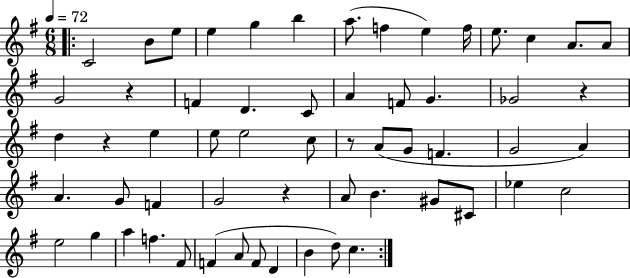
{
  \clef treble
  \numericTimeSignature
  \time 6/8
  \key g \major
  \tempo 4 = 72
  \repeat volta 2 { \bar ".|:" c'2 b'8 e''8 | e''4 g''4 b''4 | a''8.( f''4 e''4) f''16 | e''8. c''4 a'8. a'8 | \break g'2 r4 | f'4 d'4. c'8 | a'4 f'8 g'4. | ges'2 r4 | \break d''4 r4 e''4 | e''8 e''2 c''8 | r8 a'8( g'8 f'4. | g'2 a'4) | \break a'4. g'8 f'4 | g'2 r4 | a'8 b'4. gis'8 cis'8 | ees''4 c''2 | \break e''2 g''4 | a''4 f''4. fis'8 | f'4( a'8 f'8 d'4 | b'4 d''8) c''4. | \break }
}